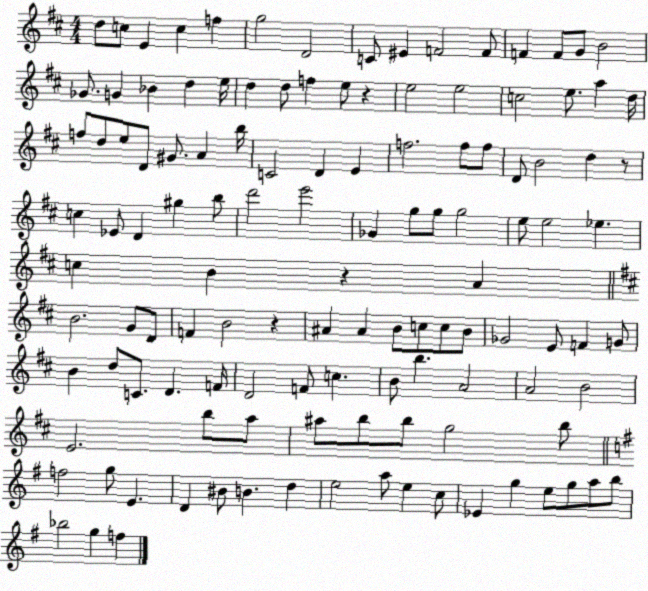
X:1
T:
M:4/4
L:1/8
K:D
d =c E2 =c2 =f2 | g4 D4 | =C ^E2 =F4 =F | =F2 =F G B4 |
_G3/2 =G2 _B2 d2 e/2 | d2 d =f2 e z2 | e4 e4 | =c4 e3/2 a2 d/2 |
=f d e D ^G3/2 A2 b/2 | =C4 D2 E2 | =f6 =f =f | D B4 d2 z |
=c2 _E D2 ^g2 b | d'4 e'4 | _G2 =g =g =g4 | e e4 _e3 |
=c2 B2 z2 A2 ||
K:D
B6 G D | =F2 B4 z2 | ^A2 ^A2 B =c =c B | _G4 E =F2 =G |
B2 d =C3/2 D3 =F/2 | D4 =F =c3 | B b3 A4 | A4 B4 |
E6 b a | ^a b b g4 b ||
K:G
=f4 g E3 | D2 ^B =B3 d2 | e4 a e2 c | _E2 g2 =e g a b |
_b4 g2 =f2 |]